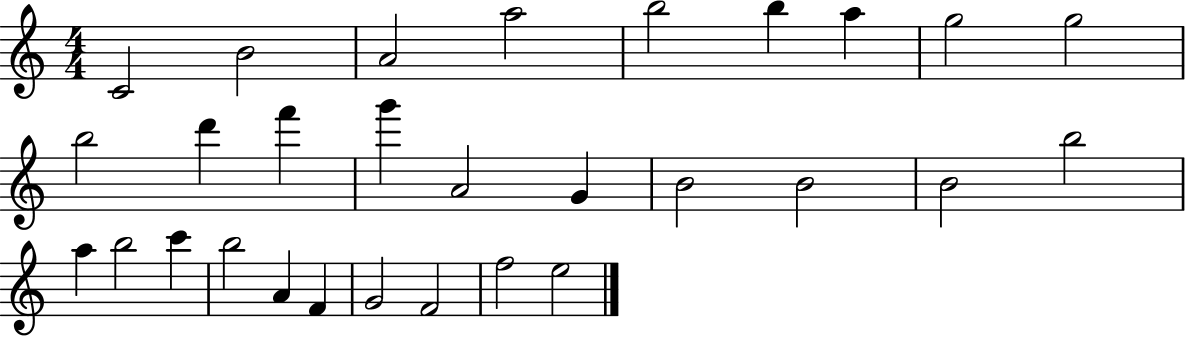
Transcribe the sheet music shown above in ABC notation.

X:1
T:
M:4/4
L:1/8
K:C
C4 B4 | A4 a4 | b4 b2 a2 | g4 g4 |
b4 d'2 f'2 | g'2 A4 G2 | B4 B4 | B4 b4 |
a2 b4 c'2 | b4 A2 F2 | G4 F4 | f4 e4 |]